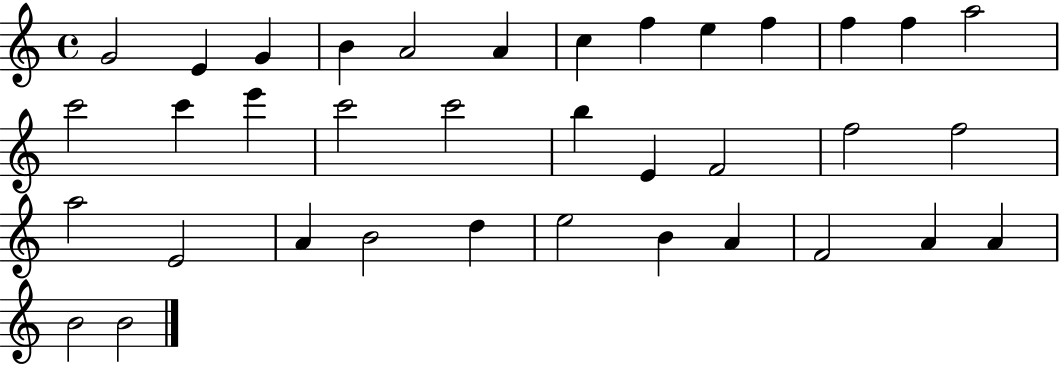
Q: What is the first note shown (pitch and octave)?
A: G4